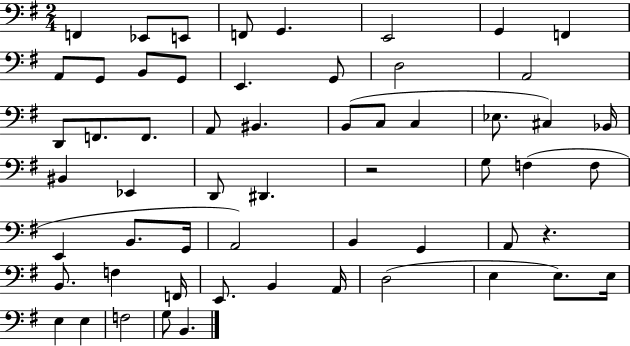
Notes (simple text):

F2/q Eb2/e E2/e F2/e G2/q. E2/h G2/q F2/q A2/e G2/e B2/e G2/e E2/q. G2/e D3/h A2/h D2/e F2/e. F2/e. A2/e B#2/q. B2/e C3/e C3/q Eb3/e. C#3/q Bb2/s B#2/q Eb2/q D2/e D#2/q. R/h G3/e F3/q F3/e E2/q B2/e. G2/s A2/h B2/q G2/q A2/e R/q. B2/e. F3/q F2/s E2/e. B2/q A2/s D3/h E3/q E3/e. E3/s E3/q E3/q F3/h G3/e B2/q.